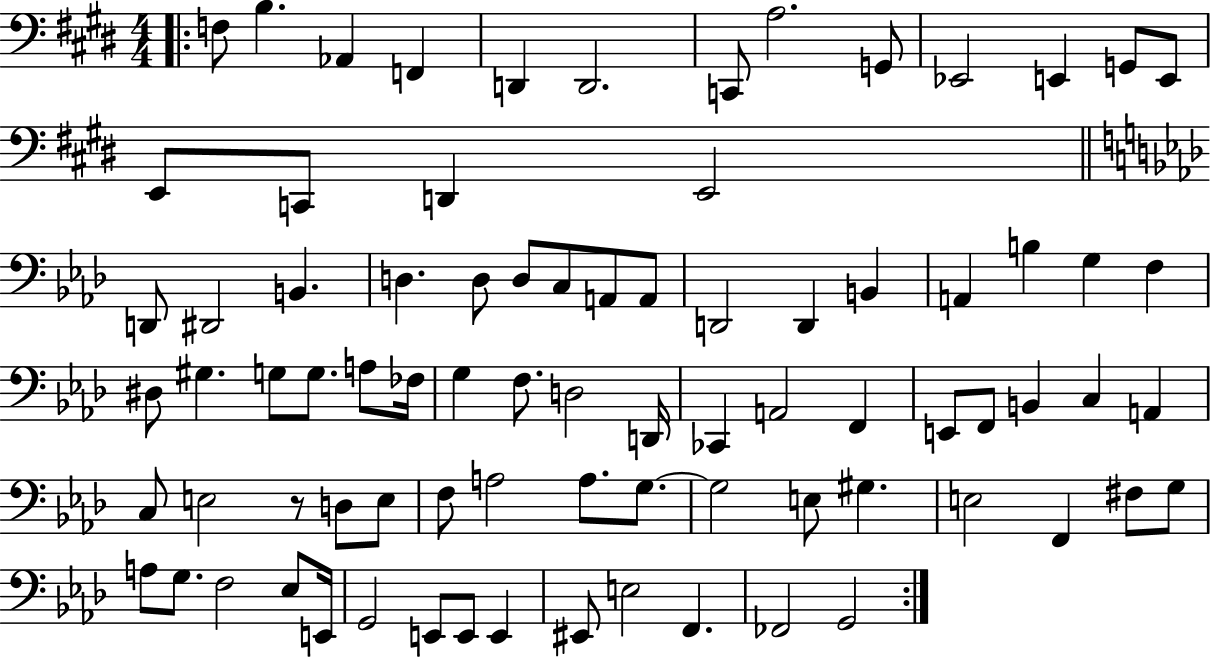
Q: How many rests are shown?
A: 1